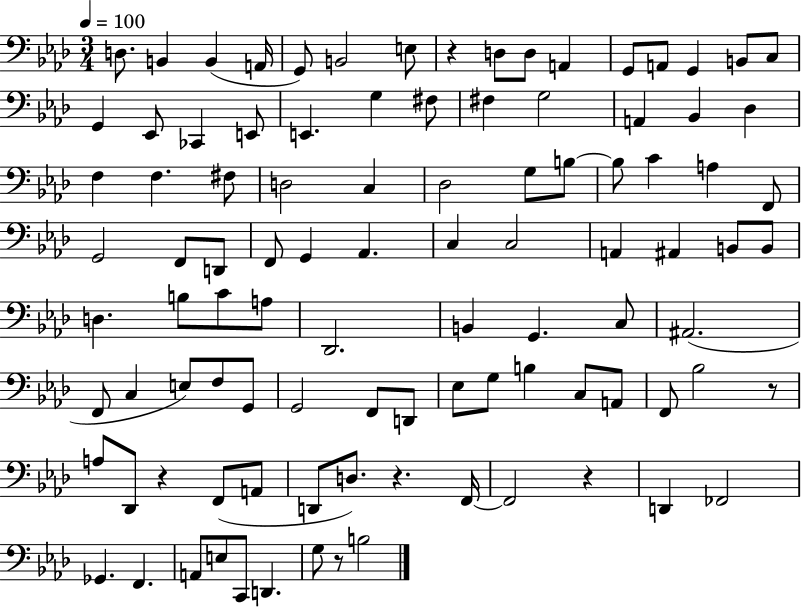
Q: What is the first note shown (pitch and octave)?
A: D3